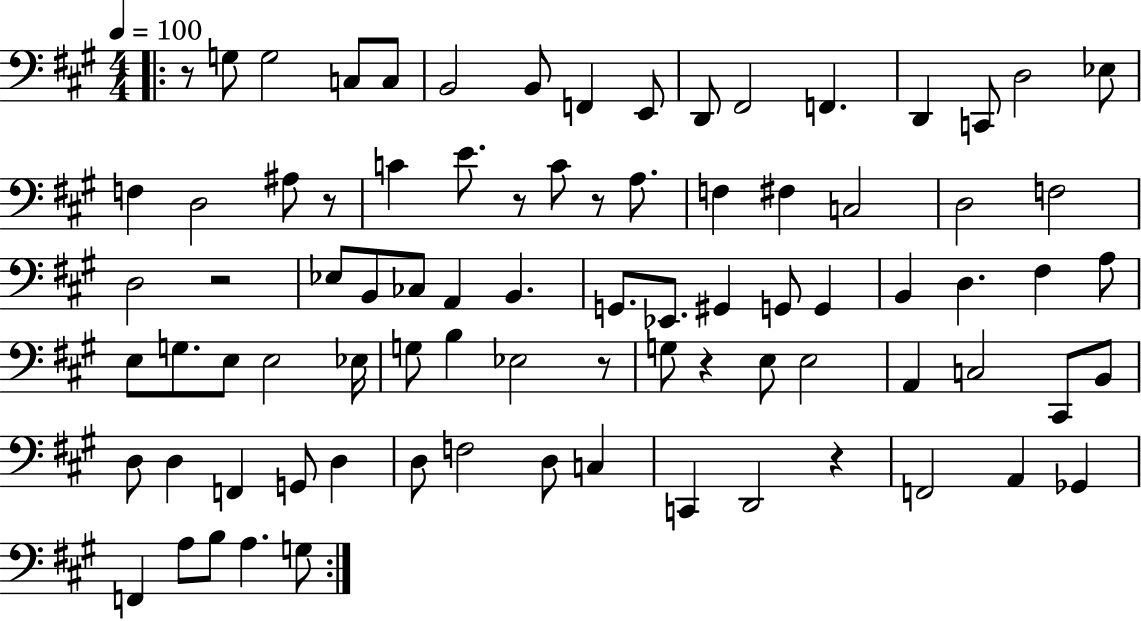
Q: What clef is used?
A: bass